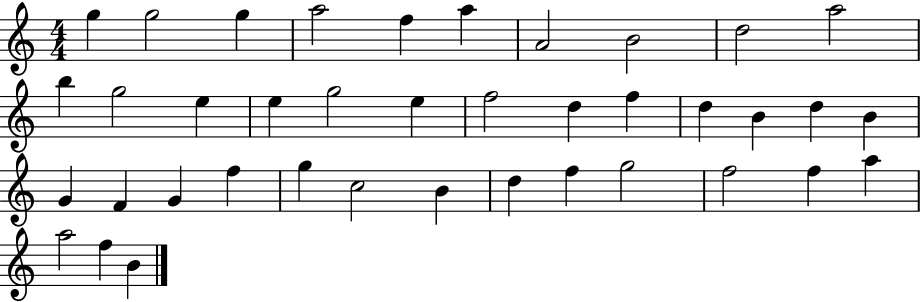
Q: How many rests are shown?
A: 0